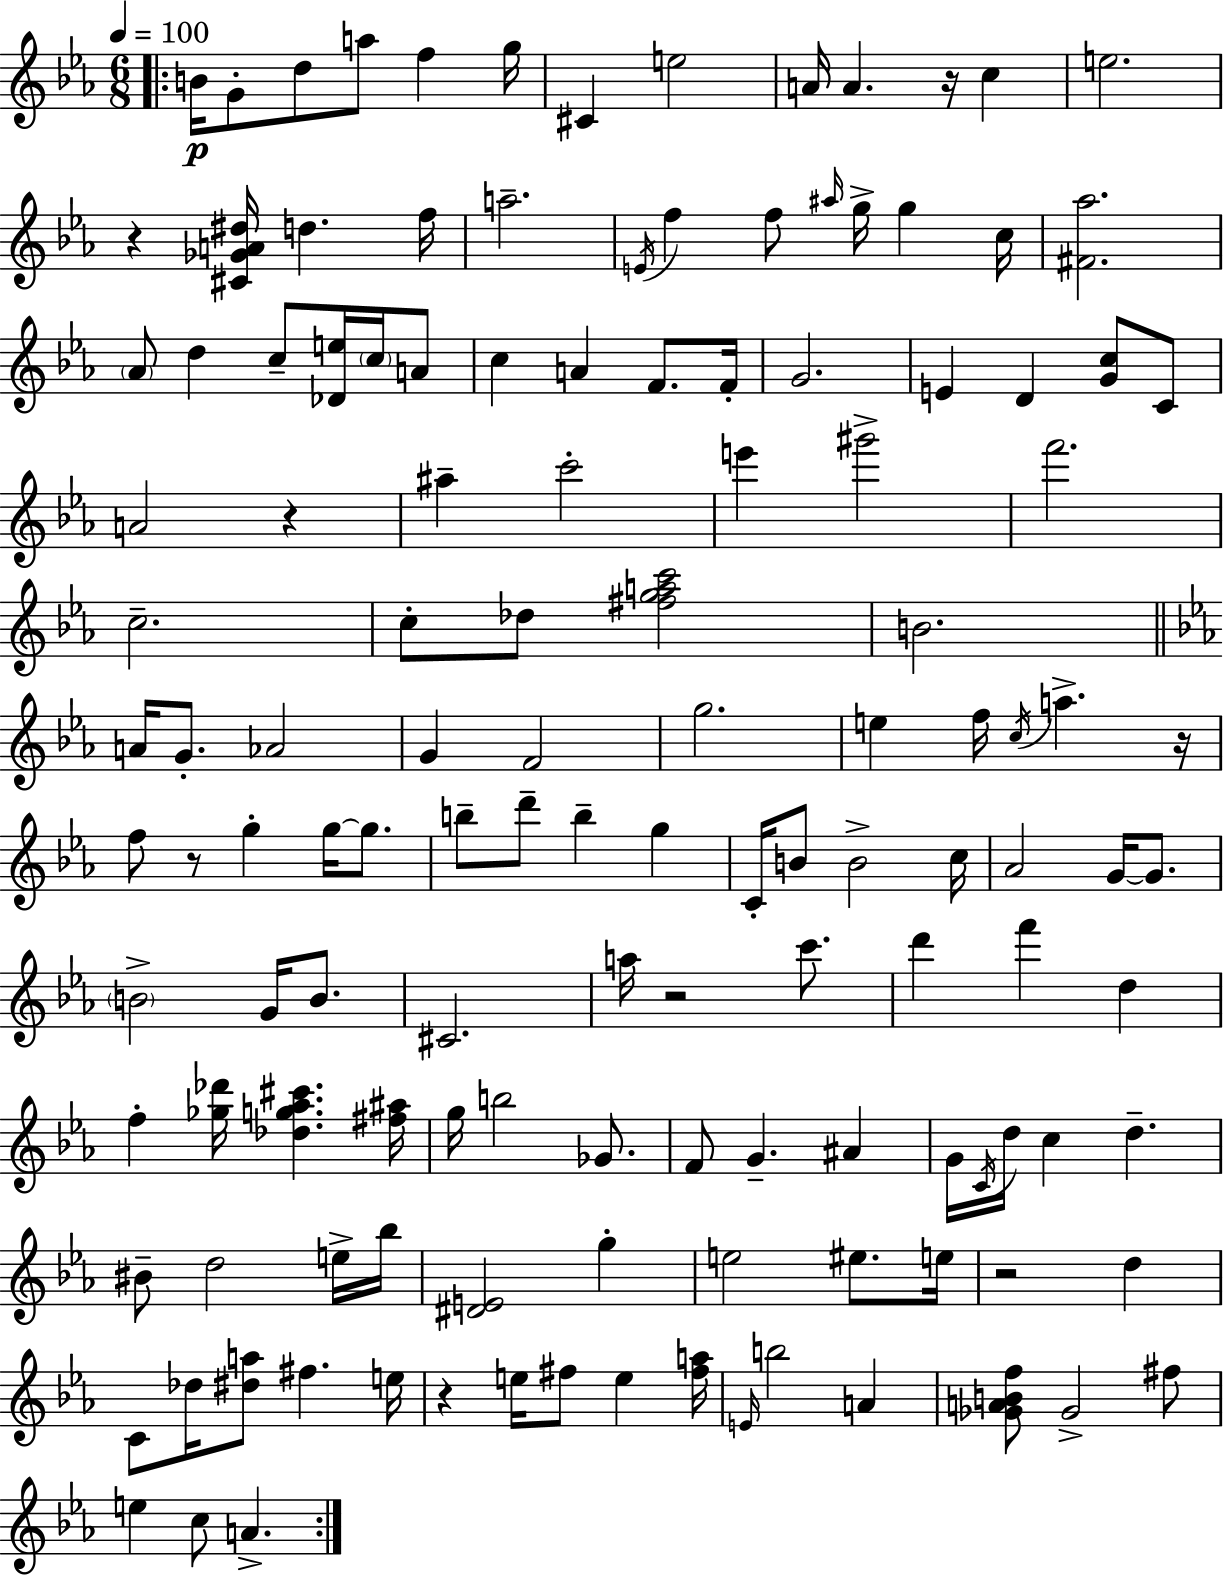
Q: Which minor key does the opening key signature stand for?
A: C minor